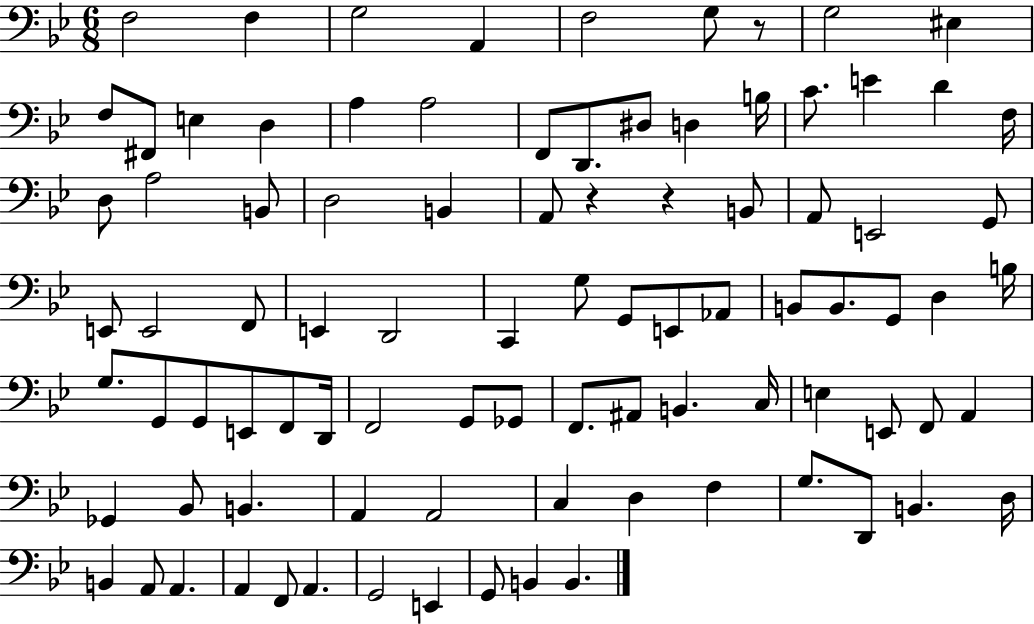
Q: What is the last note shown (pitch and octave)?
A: B2